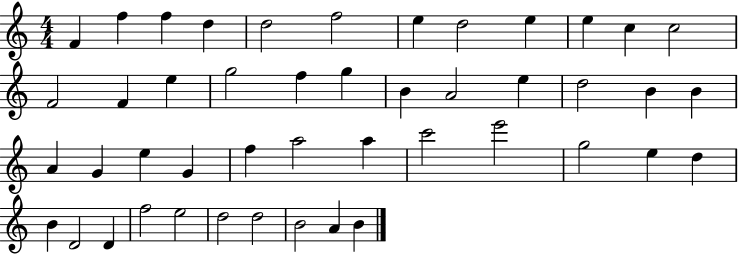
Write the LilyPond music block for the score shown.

{
  \clef treble
  \numericTimeSignature
  \time 4/4
  \key c \major
  f'4 f''4 f''4 d''4 | d''2 f''2 | e''4 d''2 e''4 | e''4 c''4 c''2 | \break f'2 f'4 e''4 | g''2 f''4 g''4 | b'4 a'2 e''4 | d''2 b'4 b'4 | \break a'4 g'4 e''4 g'4 | f''4 a''2 a''4 | c'''2 e'''2 | g''2 e''4 d''4 | \break b'4 d'2 d'4 | f''2 e''2 | d''2 d''2 | b'2 a'4 b'4 | \break \bar "|."
}